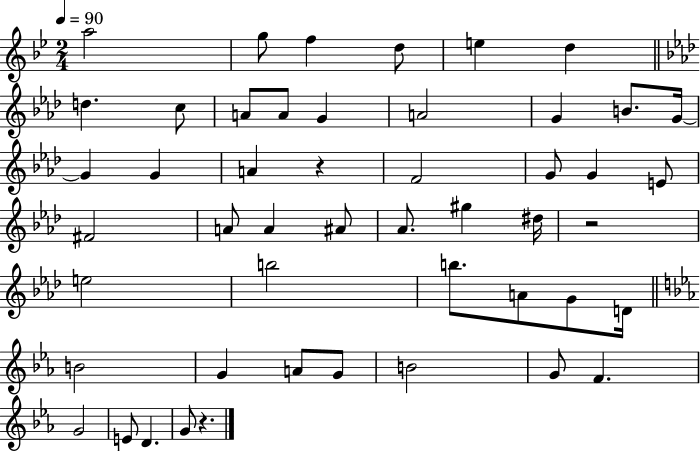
{
  \clef treble
  \numericTimeSignature
  \time 2/4
  \key bes \major
  \tempo 4 = 90
  a''2 | g''8 f''4 d''8 | e''4 d''4 | \bar "||" \break \key aes \major d''4. c''8 | a'8 a'8 g'4 | a'2 | g'4 b'8. g'16~ | \break g'4 g'4 | a'4 r4 | f'2 | g'8 g'4 e'8 | \break fis'2 | a'8 a'4 ais'8 | aes'8. gis''4 dis''16 | r2 | \break e''2 | b''2 | b''8. a'8 g'8 d'16 | \bar "||" \break \key ees \major b'2 | g'4 a'8 g'8 | b'2 | g'8 f'4. | \break g'2 | e'8 d'4. | g'8 r4. | \bar "|."
}